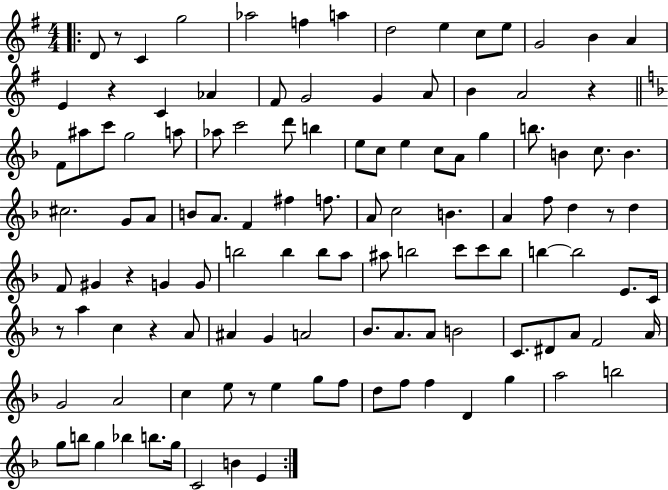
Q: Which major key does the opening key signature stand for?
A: G major